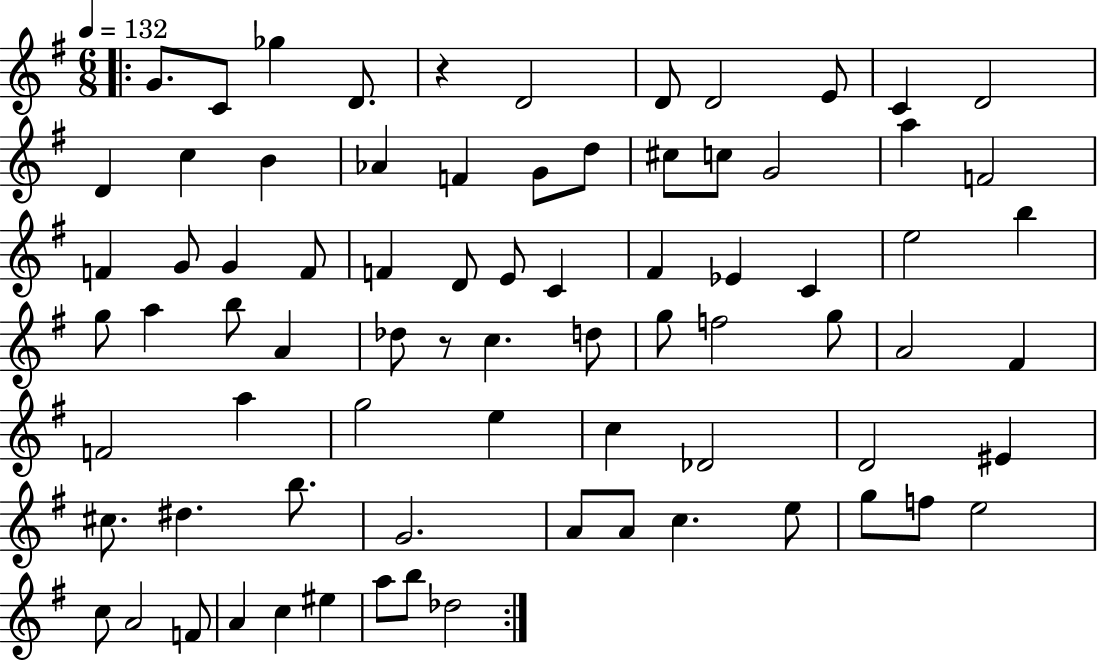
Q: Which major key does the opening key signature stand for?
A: G major